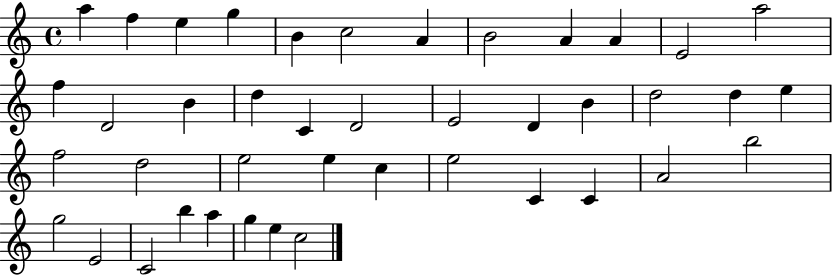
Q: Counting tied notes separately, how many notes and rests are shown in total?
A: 42